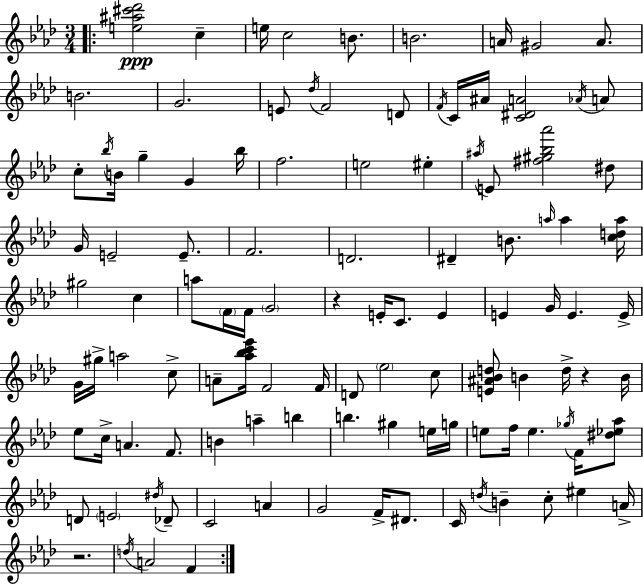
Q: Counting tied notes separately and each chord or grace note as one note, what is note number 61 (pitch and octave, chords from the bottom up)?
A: C5